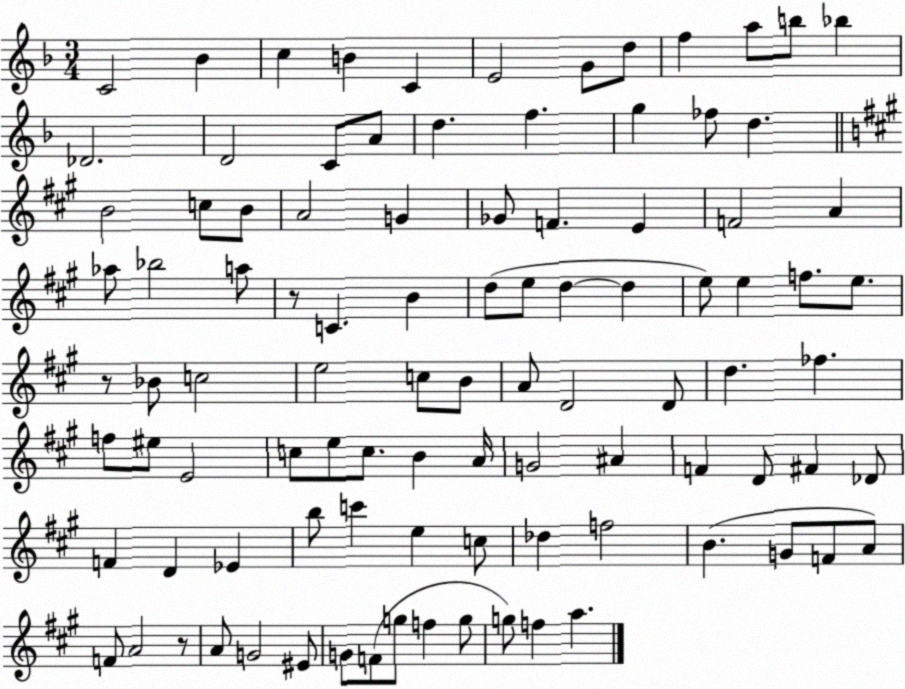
X:1
T:
M:3/4
L:1/8
K:F
C4 B2 | c2 =B2 C2 | E4 G d | f2 a =b _b2 |
_D6 | D4 C A | d3 f3 | g2 _f d3 ||
K:A
B4 =c B | A4 =G2 | _G =F3 E2 | =F4 A2 |
_a _b4 =a | z =C3 B2 | (d e d2- d2 | e) e2 =f3/2 e3/2 |
z _B =c4 | e4 =c B | A D4 D | d3 _f3 |
=f ^e =E4 | =c e =c3/2 B2 A/2 | =G4 ^A2 | =F2 D ^F2 _D |
=F2 D2 _E2 | b =c'2 e2 =c | _d2 =f4 | (B3 =G =F A) |
=F A4 z | A =G4 ^E | =G (=F =g =f2 =g | =g) =f2 a3 |]